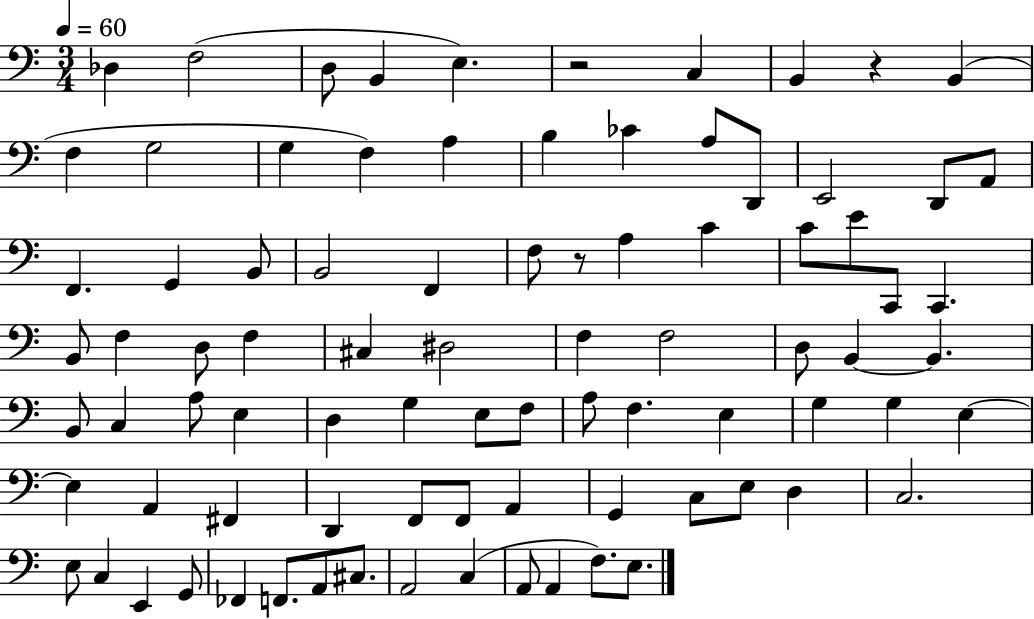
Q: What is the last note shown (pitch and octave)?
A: E3